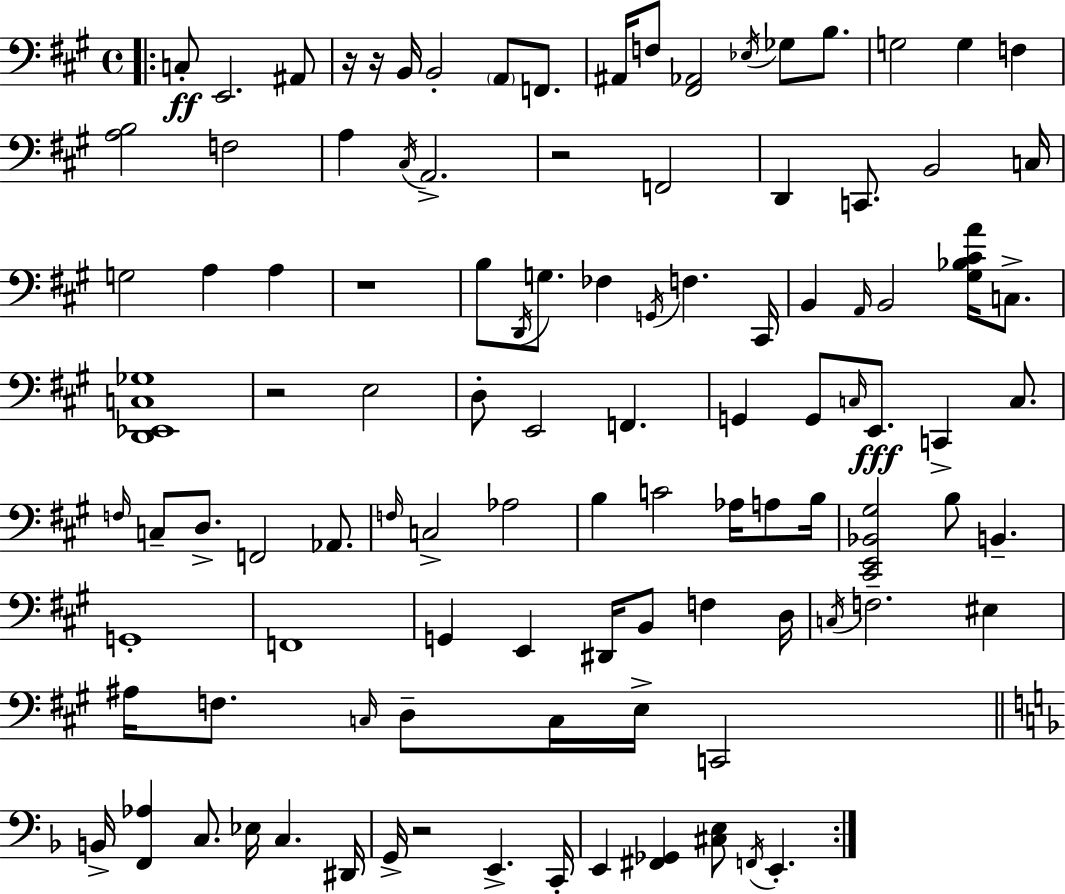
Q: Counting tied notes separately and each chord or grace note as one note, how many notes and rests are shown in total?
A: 106